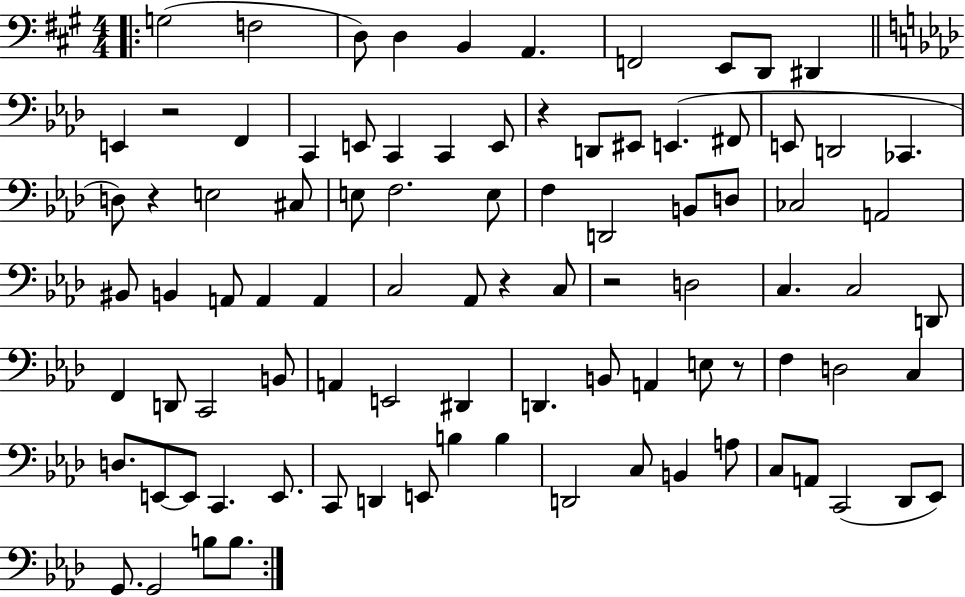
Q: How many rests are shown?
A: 6